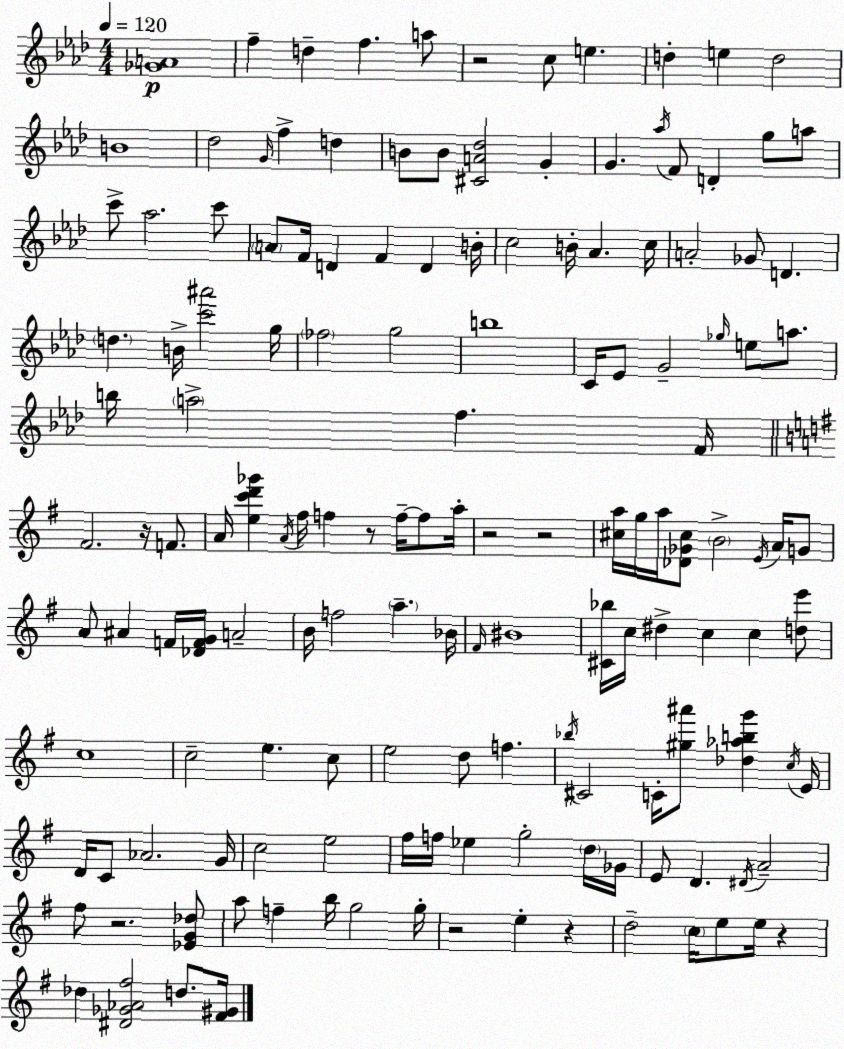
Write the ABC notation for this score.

X:1
T:
M:4/4
L:1/8
Q:1/4=120
K:Fm
!p![_G=A]8 | !tenuto!f2 !tenuto!=d2 f3 =a | z4 c =e3 | .=d2 =e2 =d4 |
=B8 | d4 {G/2} !accent!f2 =d2 | =B =B [^C=Ad]4 .G2 | G3 {/a/2} F .=D2 g =a |
!accent!c' a6 c' | =A F/2 =D2 F2 =D2 .=B/2 | c4 .=B/2 A3 c/2 | .=A4 _G =D3 |
=d3 !accent!=B/2 [c'^a']4 g/2 | _f4 g4 | =b8 | C/2 E !tenuto!G4 {_g/2} =e =a3/2 |
=b/2 !accent!=a4 f3 F/2 ||
K:Em
F6 z/2 =F3/2 | A/2 [ec'd'_g']2 {/A/2} f/2 =f2 z !tenuto!=f/2- =f .a/2 | z4 z4 | [^ca]/2 g/2 a/2 [_D_G^c] !accent!B4 {/E/2} A/2 =G |
A ^A2 =F/2 [_D=FG]/2 !tenuto!=A4 | B/2 =f4 !tenuto!a3 _B/2 | {F/2} ^B8 | [^C_b]/2 =c/2 !accent!^d2 =c2 =c2 [=de'] |
c8 | !tenuto!c4 e3 c | e4 d =f3 | {/_b/2} ^C4 .=C/2 [^g^a'] [_d_a=b=g']2 {/=c/2} E/2 |
D/2 C _A6 G/2 | c4 e4 | f/2 =f/2 _e2 .g4 d/2 _G/2 | E D3 {/^D/2} !tenuto!A4 |
f z6 [_EG_d] | a !tenuto!=f2 b/2 g4 .g/2 | z4 .e2 z2 | !tenuto!d4 c/2 e e/2 z2 |
_d2 [^D_G_Af]4 =d3/2 [F^G]/2 |]